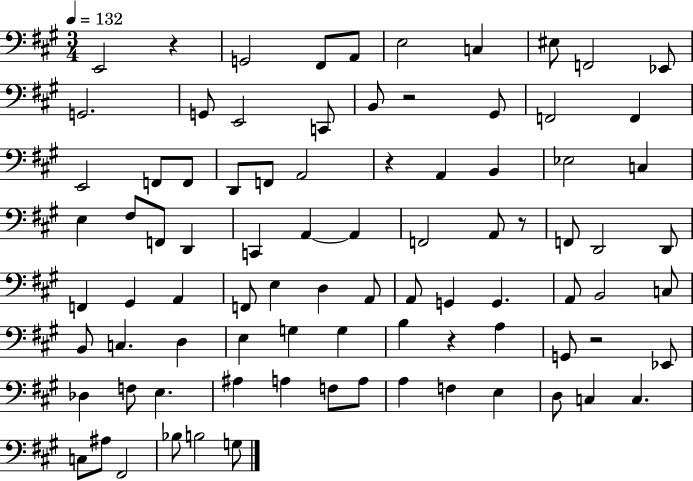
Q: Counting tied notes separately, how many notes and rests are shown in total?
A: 87